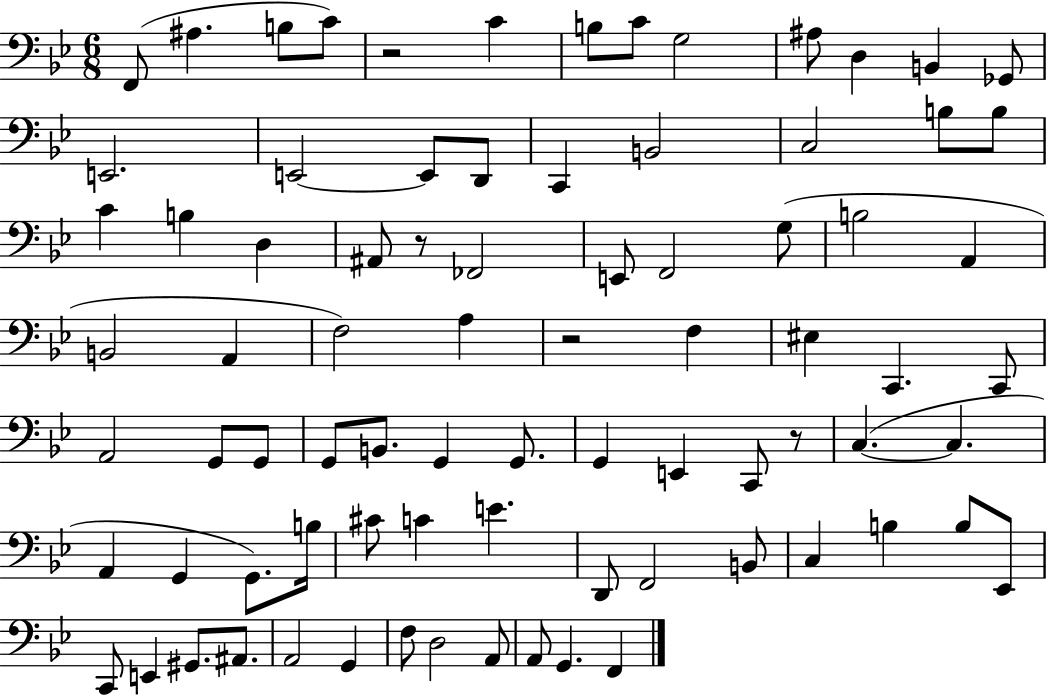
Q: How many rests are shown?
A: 4